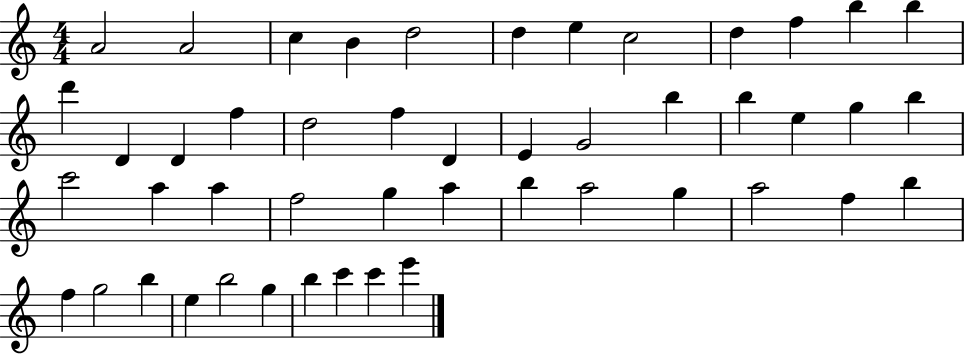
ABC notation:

X:1
T:
M:4/4
L:1/8
K:C
A4 A4 | c2 B2 d4 | d2 e2 c4 | d2 f2 b2 b2 |
d'2 D2 D2 f2 | d4 f2 D2 | E2 G4 b2 | b2 e2 g2 b2 |
c'4 a2 a2 | f4 g2 a2 | b2 a4 g2 | a4 f2 b2 |
f2 g4 b2 | e2 b4 g2 | b2 c'2 c'2 e'2 |]